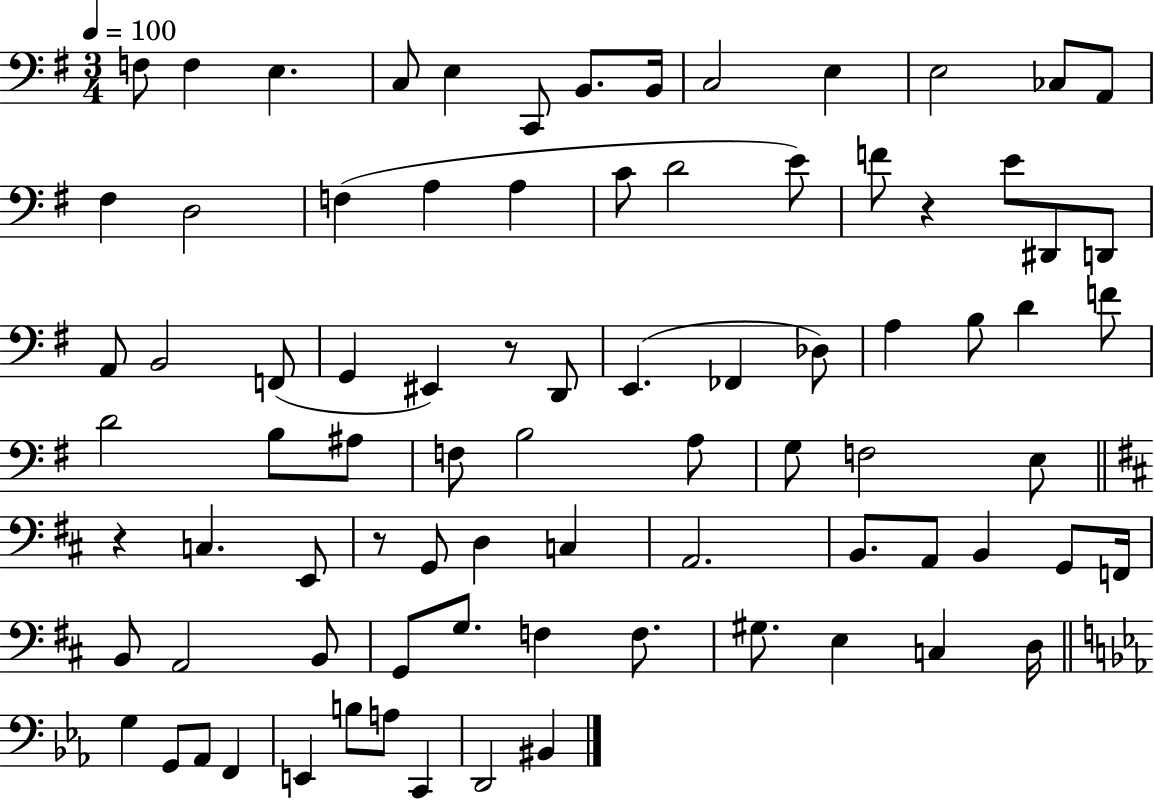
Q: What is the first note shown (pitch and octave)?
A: F3